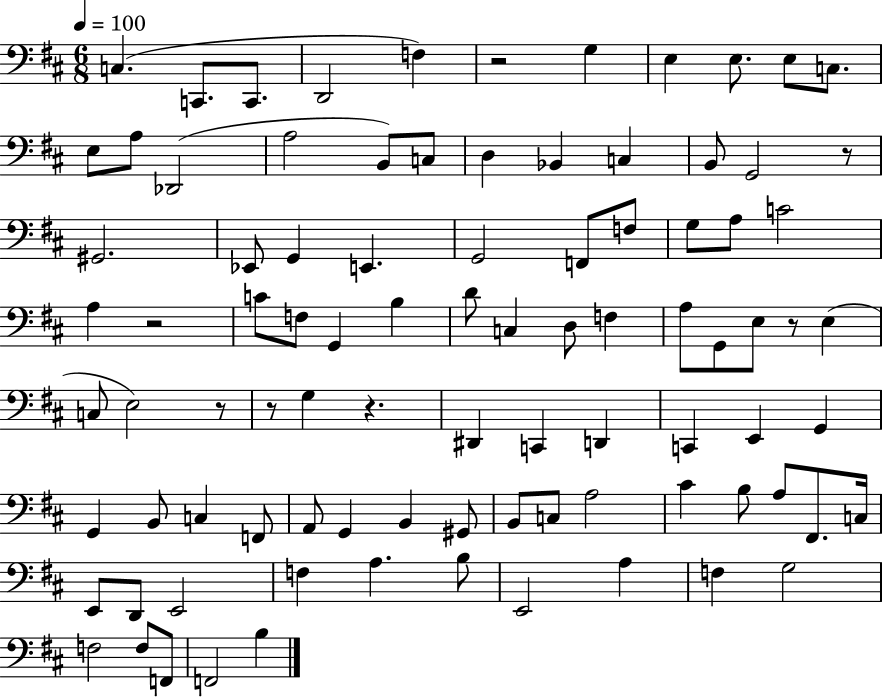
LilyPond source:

{
  \clef bass
  \numericTimeSignature
  \time 6/8
  \key d \major
  \tempo 4 = 100
  c4.( c,8. c,8. | d,2 f4) | r2 g4 | e4 e8. e8 c8. | \break e8 a8 des,2( | a2 b,8) c8 | d4 bes,4 c4 | b,8 g,2 r8 | \break gis,2. | ees,8 g,4 e,4. | g,2 f,8 f8 | g8 a8 c'2 | \break a4 r2 | c'8 f8 g,4 b4 | d'8 c4 d8 f4 | a8 g,8 e8 r8 e4( | \break c8 e2) r8 | r8 g4 r4. | dis,4 c,4 d,4 | c,4 e,4 g,4 | \break g,4 b,8 c4 f,8 | a,8 g,4 b,4 gis,8 | b,8 c8 a2 | cis'4 b8 a8 fis,8. c16 | \break e,8 d,8 e,2 | f4 a4. b8 | e,2 a4 | f4 g2 | \break f2 f8 f,8 | f,2 b4 | \bar "|."
}